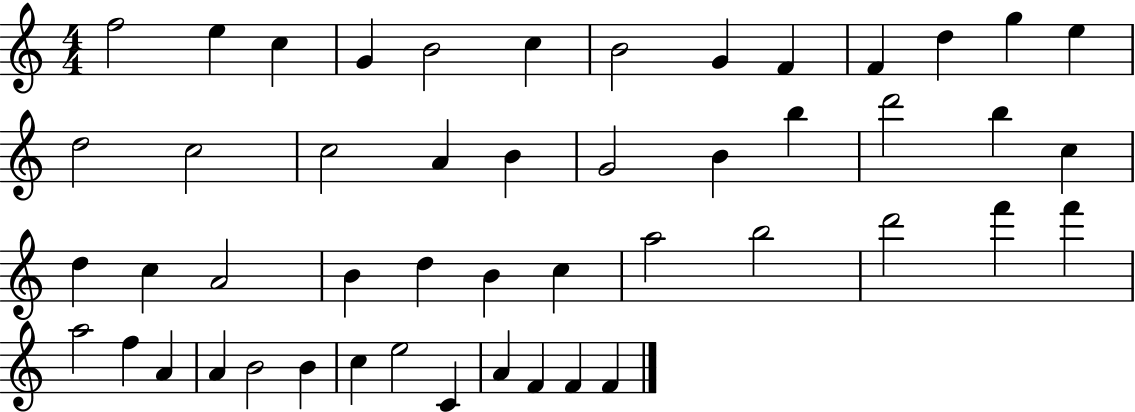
{
  \clef treble
  \numericTimeSignature
  \time 4/4
  \key c \major
  f''2 e''4 c''4 | g'4 b'2 c''4 | b'2 g'4 f'4 | f'4 d''4 g''4 e''4 | \break d''2 c''2 | c''2 a'4 b'4 | g'2 b'4 b''4 | d'''2 b''4 c''4 | \break d''4 c''4 a'2 | b'4 d''4 b'4 c''4 | a''2 b''2 | d'''2 f'''4 f'''4 | \break a''2 f''4 a'4 | a'4 b'2 b'4 | c''4 e''2 c'4 | a'4 f'4 f'4 f'4 | \break \bar "|."
}